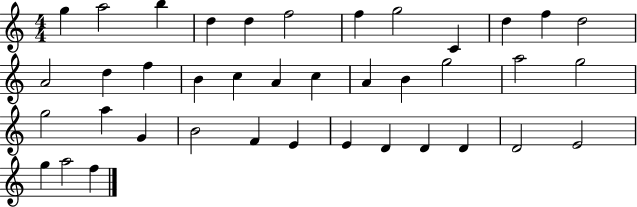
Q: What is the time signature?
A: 4/4